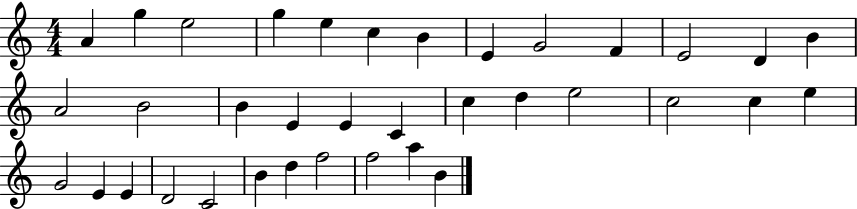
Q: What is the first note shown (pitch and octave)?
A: A4